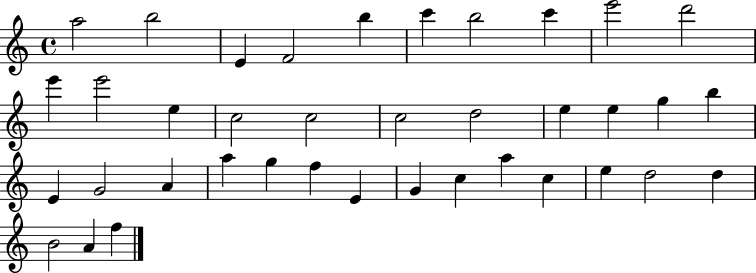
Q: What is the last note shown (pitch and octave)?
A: F5